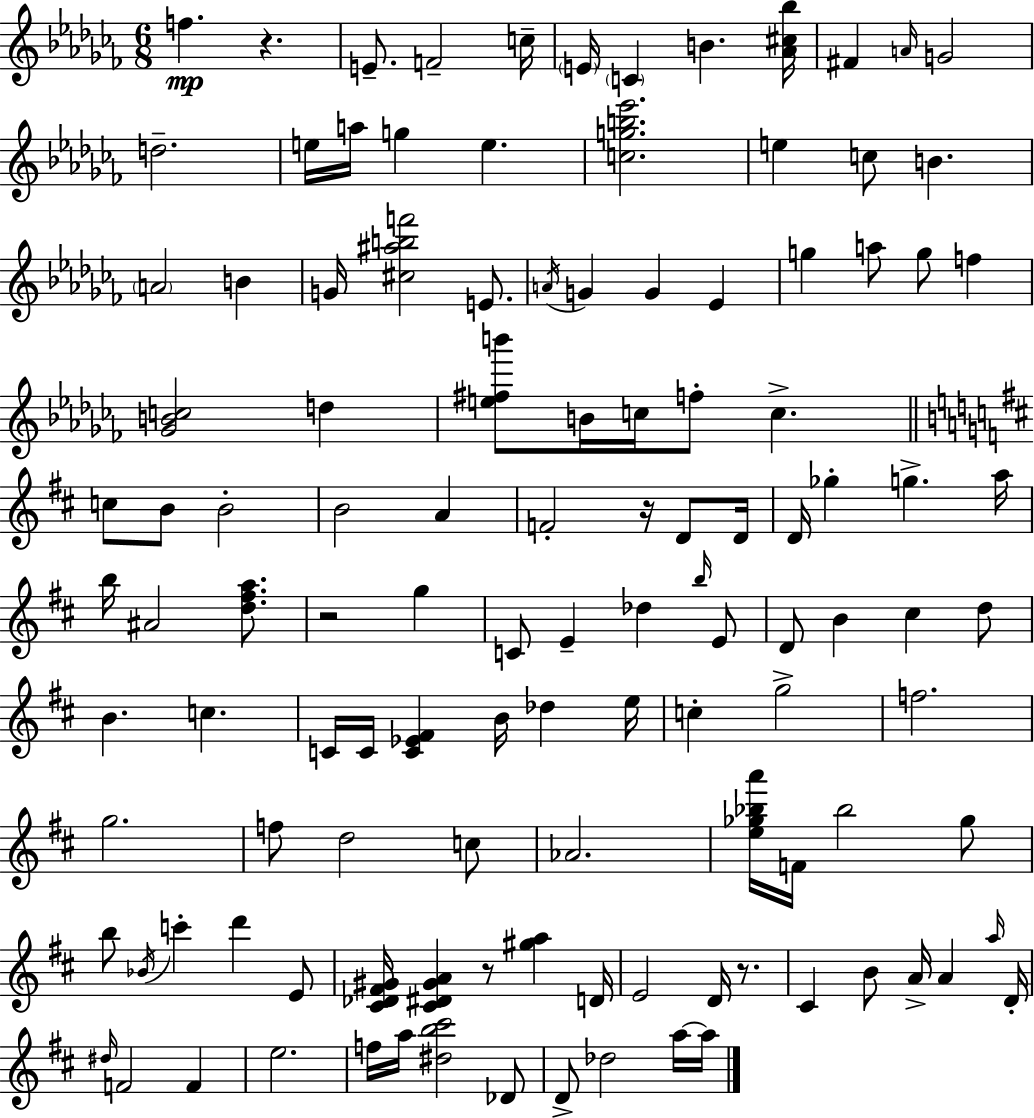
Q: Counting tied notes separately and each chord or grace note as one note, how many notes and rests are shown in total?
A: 119